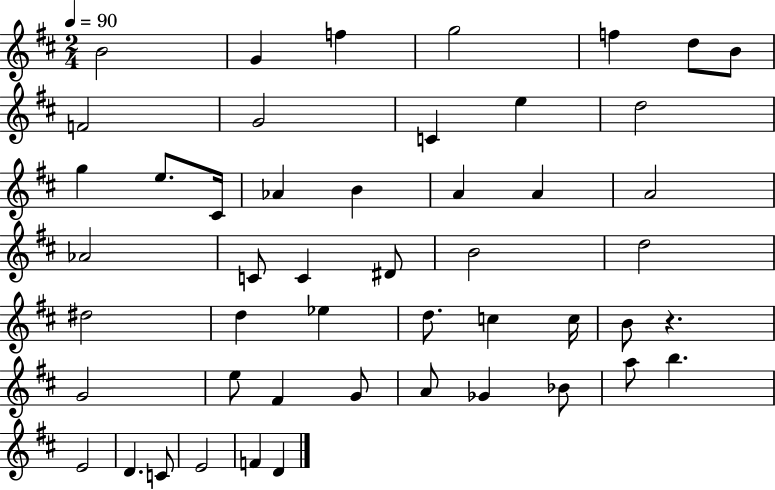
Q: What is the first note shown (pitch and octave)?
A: B4